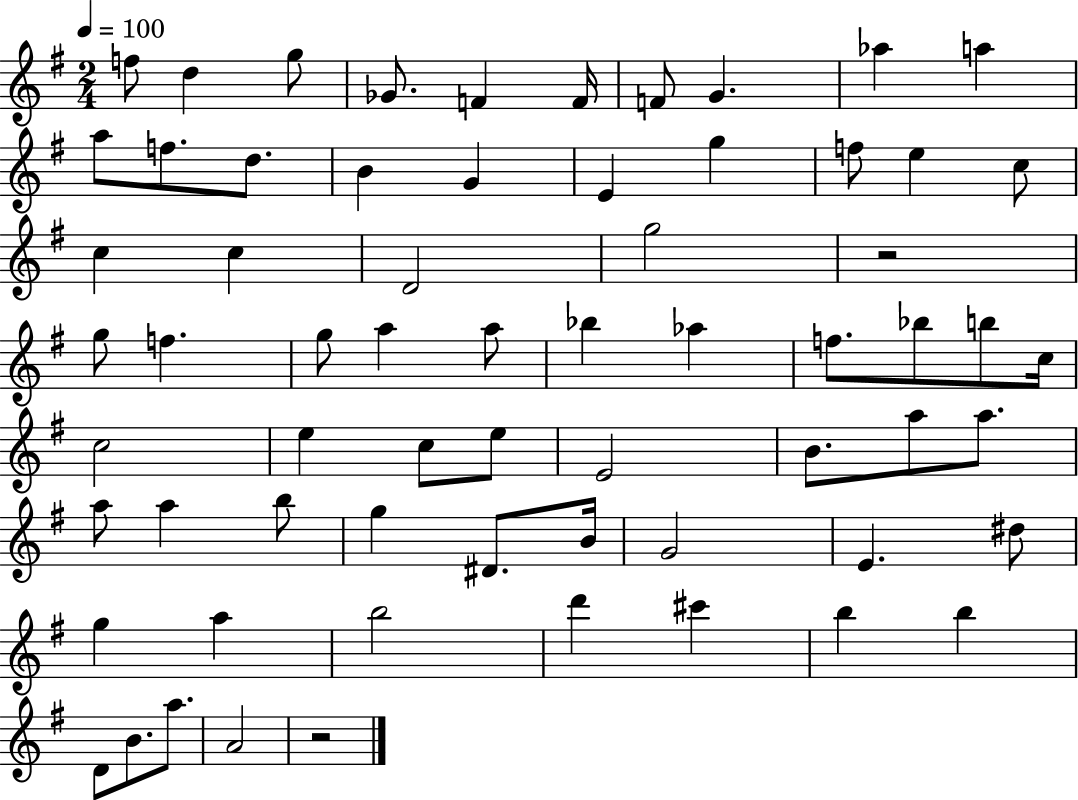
F5/e D5/q G5/e Gb4/e. F4/q F4/s F4/e G4/q. Ab5/q A5/q A5/e F5/e. D5/e. B4/q G4/q E4/q G5/q F5/e E5/q C5/e C5/q C5/q D4/h G5/h R/h G5/e F5/q. G5/e A5/q A5/e Bb5/q Ab5/q F5/e. Bb5/e B5/e C5/s C5/h E5/q C5/e E5/e E4/h B4/e. A5/e A5/e. A5/e A5/q B5/e G5/q D#4/e. B4/s G4/h E4/q. D#5/e G5/q A5/q B5/h D6/q C#6/q B5/q B5/q D4/e B4/e. A5/e. A4/h R/h